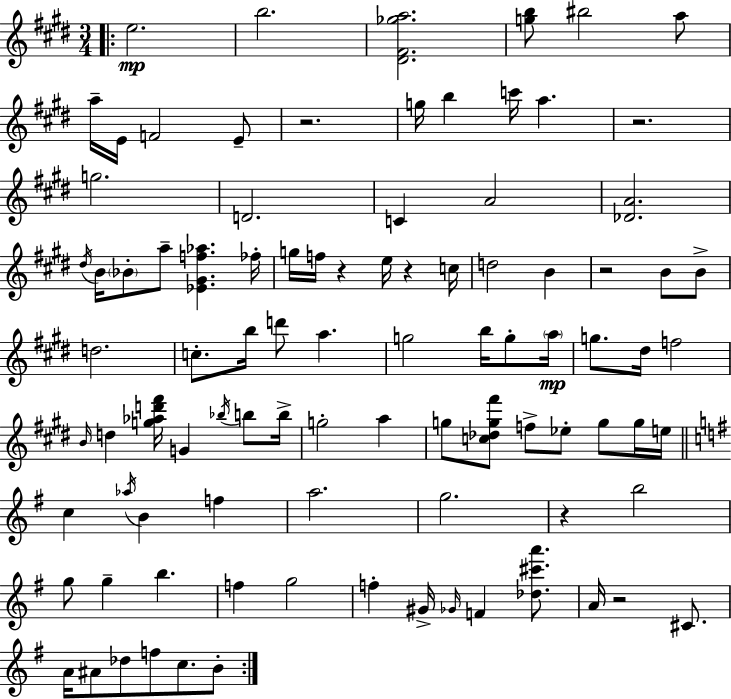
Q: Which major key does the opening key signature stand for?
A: E major